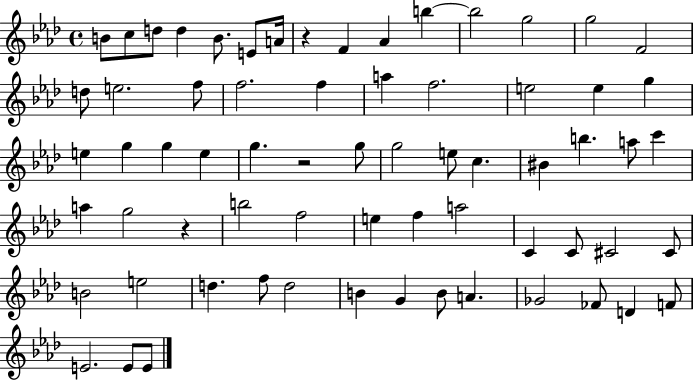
{
  \clef treble
  \time 4/4
  \defaultTimeSignature
  \key aes \major
  b'8 c''8 d''8 d''4 b'8. e'8 a'16 | r4 f'4 aes'4 b''4~ | b''2 g''2 | g''2 f'2 | \break d''8 e''2. f''8 | f''2. f''4 | a''4 f''2. | e''2 e''4 g''4 | \break e''4 g''4 g''4 e''4 | g''4. r2 g''8 | g''2 e''8 c''4. | bis'4 b''4. a''8 c'''4 | \break a''4 g''2 r4 | b''2 f''2 | e''4 f''4 a''2 | c'4 c'8 cis'2 cis'8 | \break b'2 e''2 | d''4. f''8 d''2 | b'4 g'4 b'8 a'4. | ges'2 fes'8 d'4 f'8 | \break e'2. e'8 e'8 | \bar "|."
}